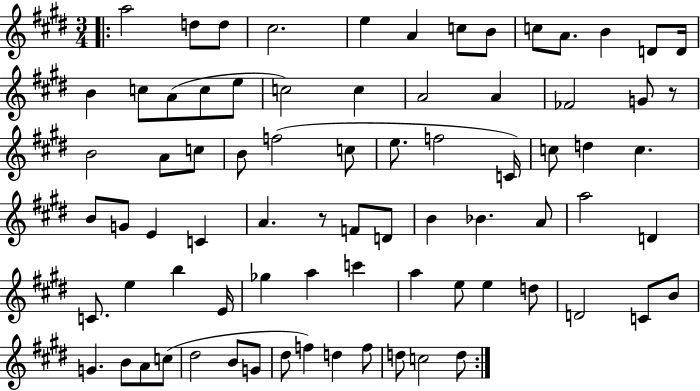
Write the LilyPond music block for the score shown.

{
  \clef treble
  \numericTimeSignature
  \time 3/4
  \key e \major
  \repeat volta 2 { \bar ".|:" a''2 d''8 d''8 | cis''2. | e''4 a'4 c''8 b'8 | c''8 a'8. b'4 d'8 d'16 | \break b'4 c''8 a'8( c''8 e''8 | c''2) c''4 | a'2 a'4 | fes'2 g'8 r8 | \break b'2 a'8 c''8 | b'8 f''2( c''8 | e''8. f''2 c'16) | c''8 d''4 c''4. | \break b'8 g'8 e'4 c'4 | a'4. r8 f'8 d'8 | b'4 bes'4. a'8 | a''2 d'4 | \break c'8. e''4 b''4 e'16 | ges''4 a''4 c'''4 | a''4 e''8 e''4 d''8 | d'2 c'8 b'8 | \break g'4. b'8 a'8 c''8( | dis''2 b'8 g'8 | dis''8 f''4) d''4 f''8 | d''8 c''2 d''8 | \break }
}